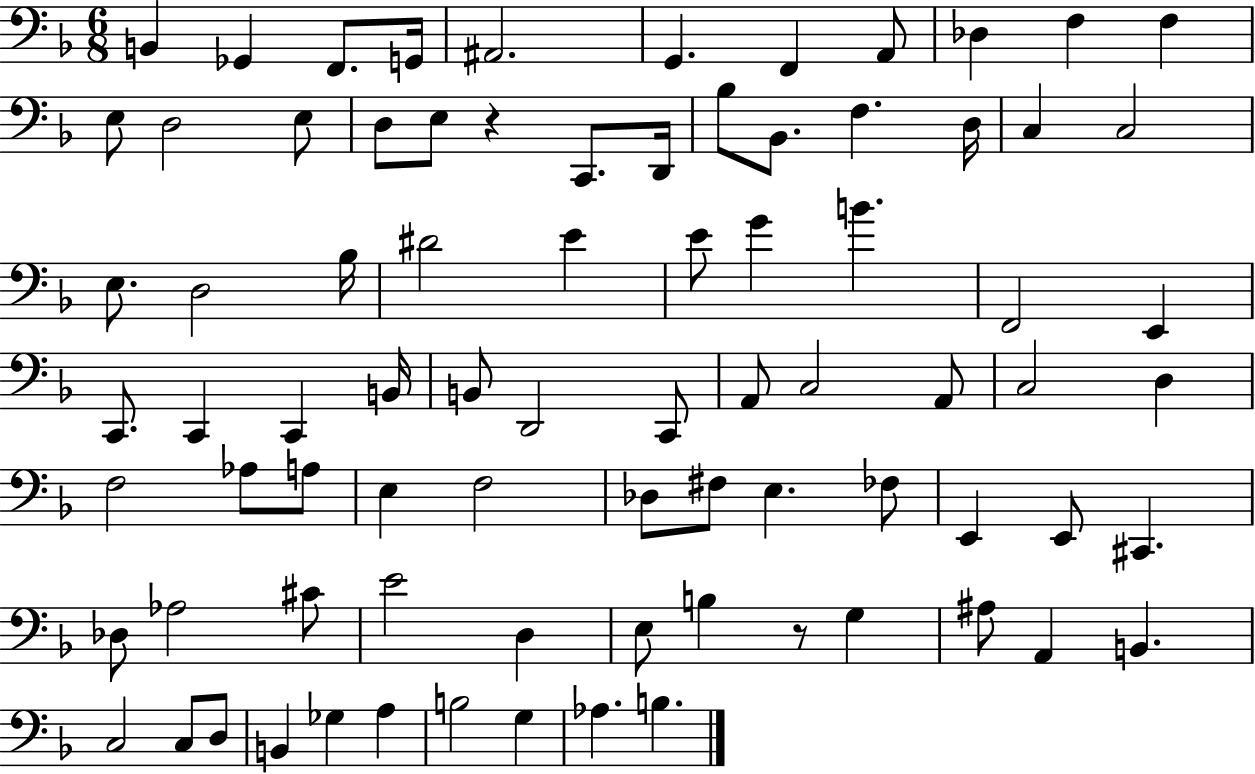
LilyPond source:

{
  \clef bass
  \numericTimeSignature
  \time 6/8
  \key f \major
  b,4 ges,4 f,8. g,16 | ais,2. | g,4. f,4 a,8 | des4 f4 f4 | \break e8 d2 e8 | d8 e8 r4 c,8. d,16 | bes8 bes,8. f4. d16 | c4 c2 | \break e8. d2 bes16 | dis'2 e'4 | e'8 g'4 b'4. | f,2 e,4 | \break c,8. c,4 c,4 b,16 | b,8 d,2 c,8 | a,8 c2 a,8 | c2 d4 | \break f2 aes8 a8 | e4 f2 | des8 fis8 e4. fes8 | e,4 e,8 cis,4. | \break des8 aes2 cis'8 | e'2 d4 | e8 b4 r8 g4 | ais8 a,4 b,4. | \break c2 c8 d8 | b,4 ges4 a4 | b2 g4 | aes4. b4. | \break \bar "|."
}